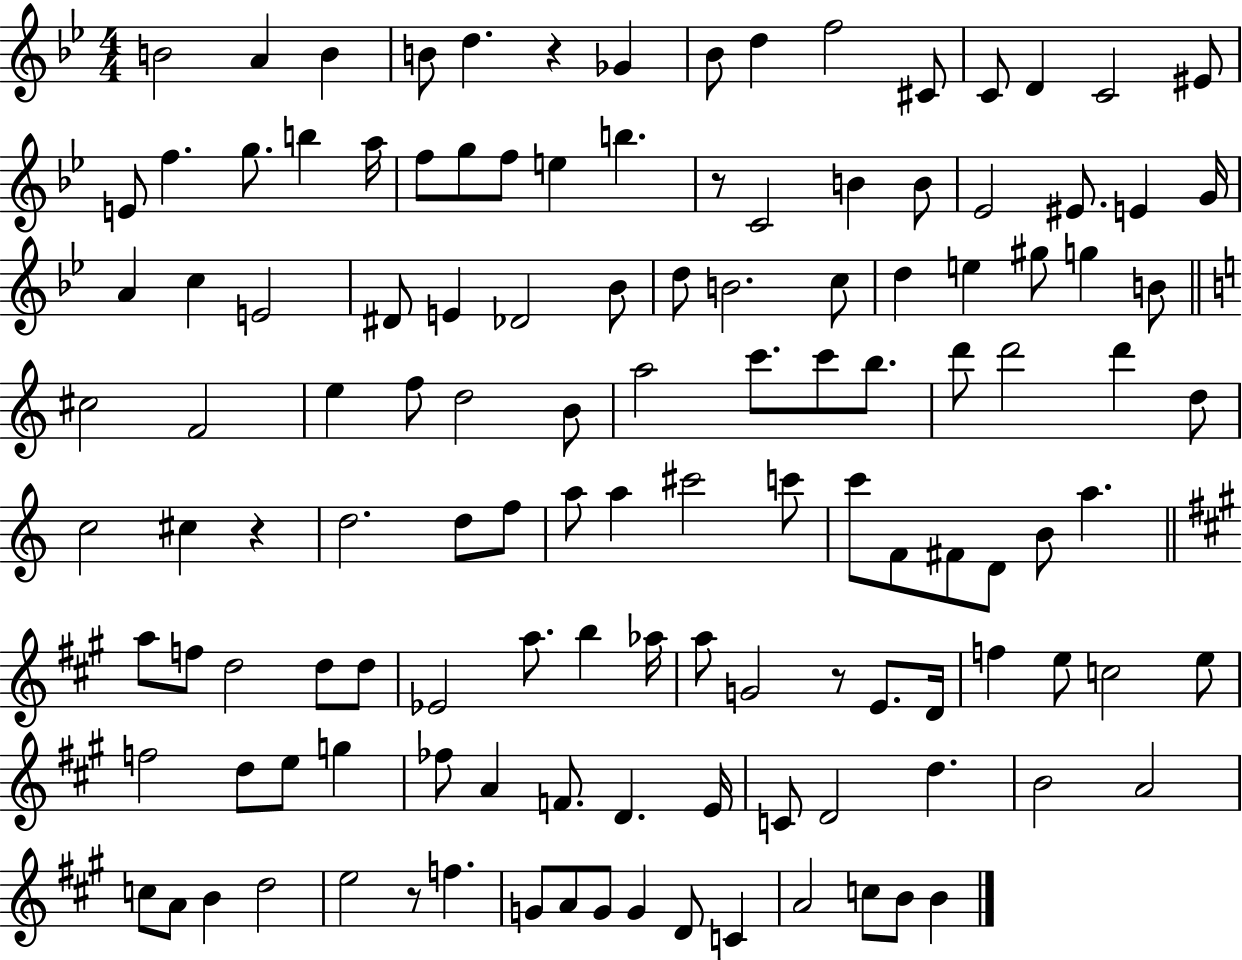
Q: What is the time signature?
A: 4/4